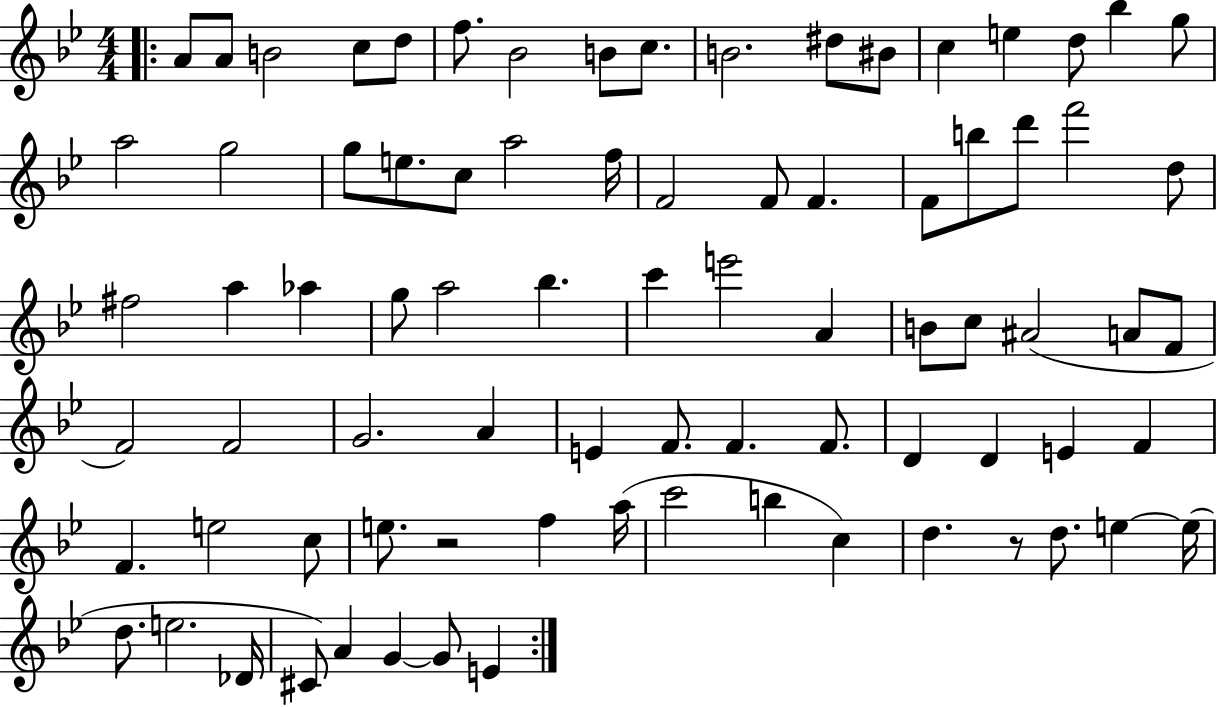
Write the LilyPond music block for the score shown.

{
  \clef treble
  \numericTimeSignature
  \time 4/4
  \key bes \major
  \repeat volta 2 { \bar ".|:" a'8 a'8 b'2 c''8 d''8 | f''8. bes'2 b'8 c''8. | b'2. dis''8 bis'8 | c''4 e''4 d''8 bes''4 g''8 | \break a''2 g''2 | g''8 e''8. c''8 a''2 f''16 | f'2 f'8 f'4. | f'8 b''8 d'''8 f'''2 d''8 | \break fis''2 a''4 aes''4 | g''8 a''2 bes''4. | c'''4 e'''2 a'4 | b'8 c''8 ais'2( a'8 f'8 | \break f'2) f'2 | g'2. a'4 | e'4 f'8. f'4. f'8. | d'4 d'4 e'4 f'4 | \break f'4. e''2 c''8 | e''8. r2 f''4 a''16( | c'''2 b''4 c''4) | d''4. r8 d''8. e''4~ e''16( | \break d''8. e''2. des'16 | cis'8) a'4 g'4~ g'8 e'4 | }
}